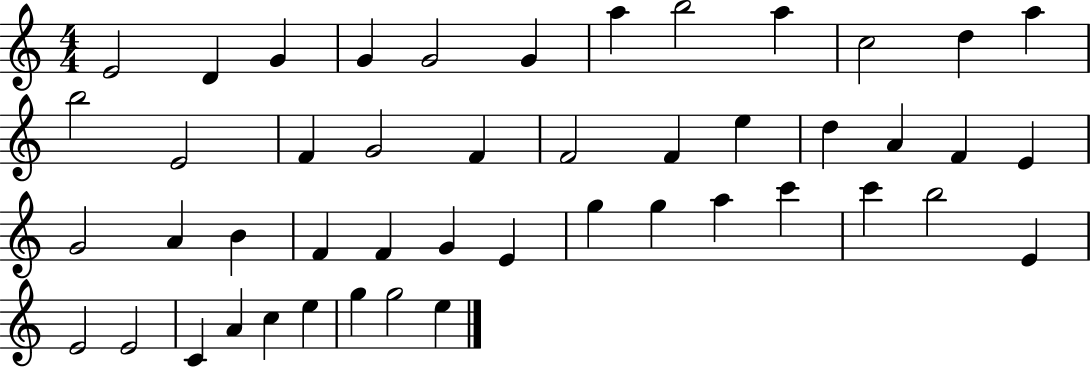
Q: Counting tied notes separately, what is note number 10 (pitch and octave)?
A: C5